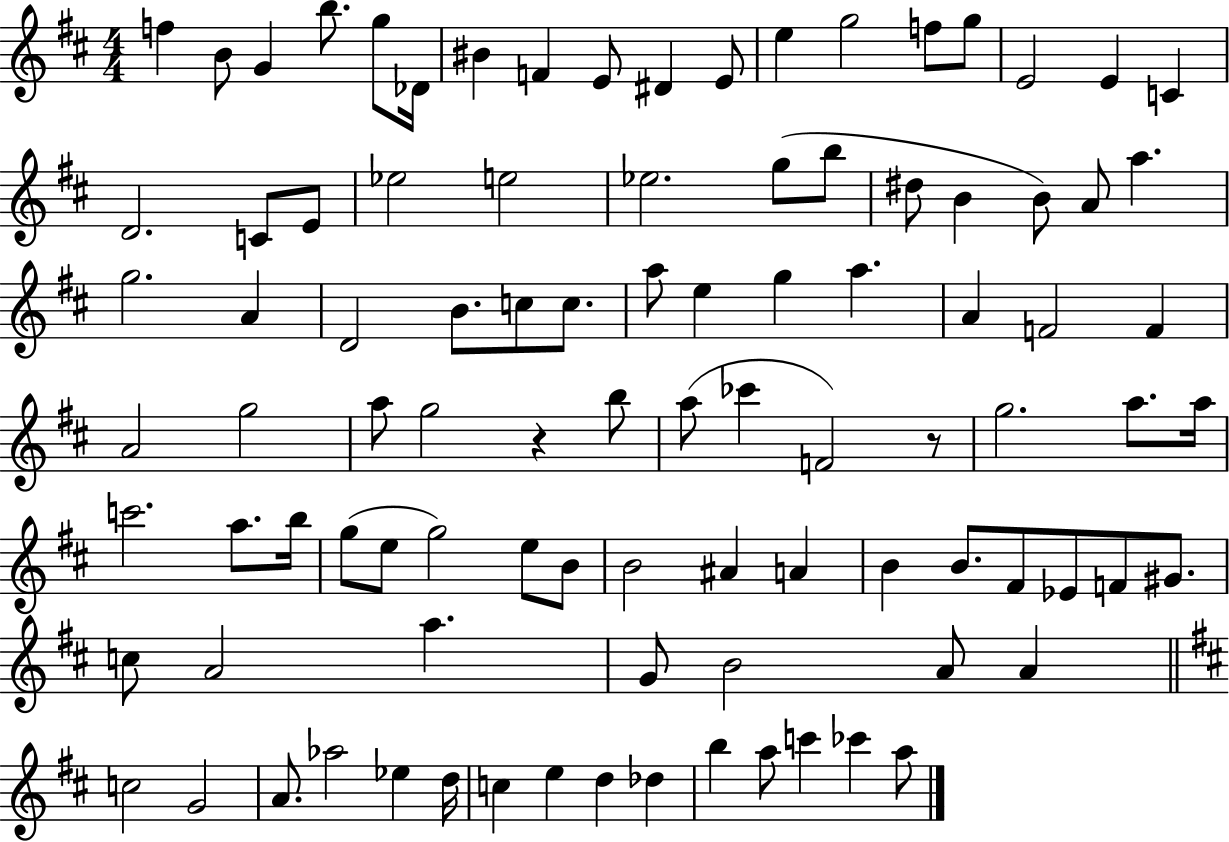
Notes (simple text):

F5/q B4/e G4/q B5/e. G5/e Db4/s B#4/q F4/q E4/e D#4/q E4/e E5/q G5/h F5/e G5/e E4/h E4/q C4/q D4/h. C4/e E4/e Eb5/h E5/h Eb5/h. G5/e B5/e D#5/e B4/q B4/e A4/e A5/q. G5/h. A4/q D4/h B4/e. C5/e C5/e. A5/e E5/q G5/q A5/q. A4/q F4/h F4/q A4/h G5/h A5/e G5/h R/q B5/e A5/e Cb6/q F4/h R/e G5/h. A5/e. A5/s C6/h. A5/e. B5/s G5/e E5/e G5/h E5/e B4/e B4/h A#4/q A4/q B4/q B4/e. F#4/e Eb4/e F4/e G#4/e. C5/e A4/h A5/q. G4/e B4/h A4/e A4/q C5/h G4/h A4/e. Ab5/h Eb5/q D5/s C5/q E5/q D5/q Db5/q B5/q A5/e C6/q Cb6/q A5/e